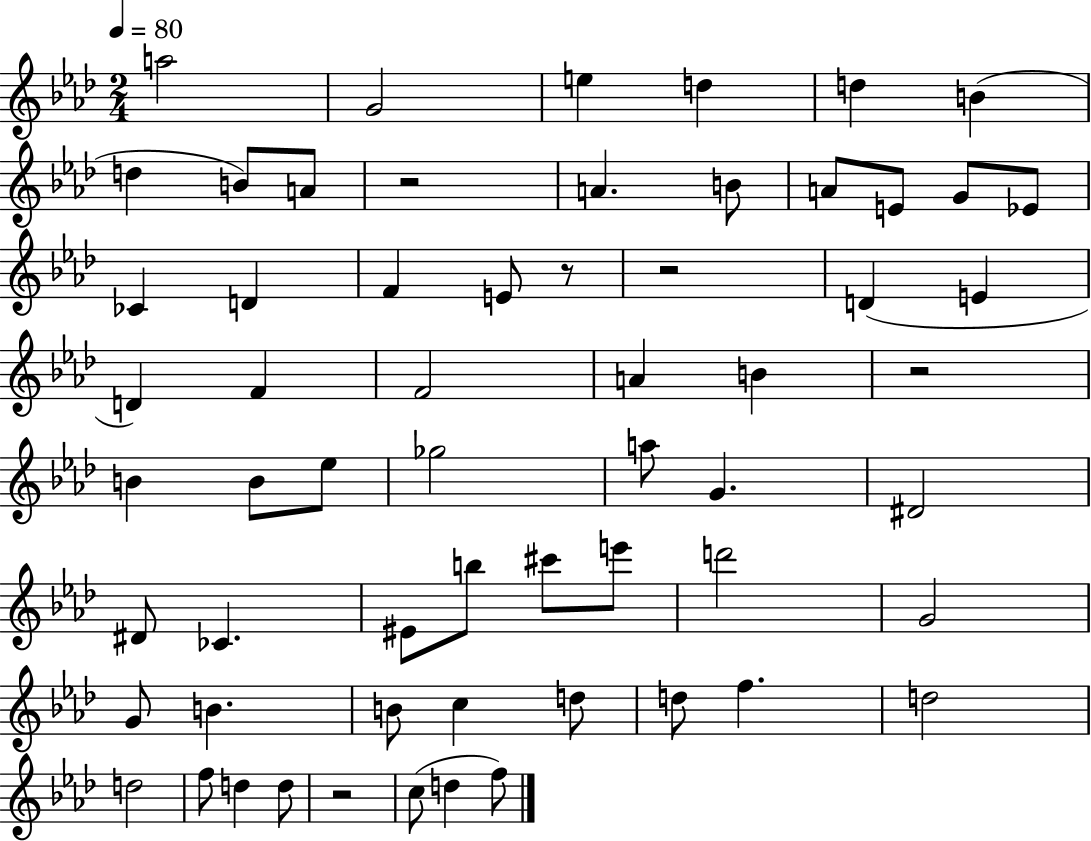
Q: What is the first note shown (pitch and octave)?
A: A5